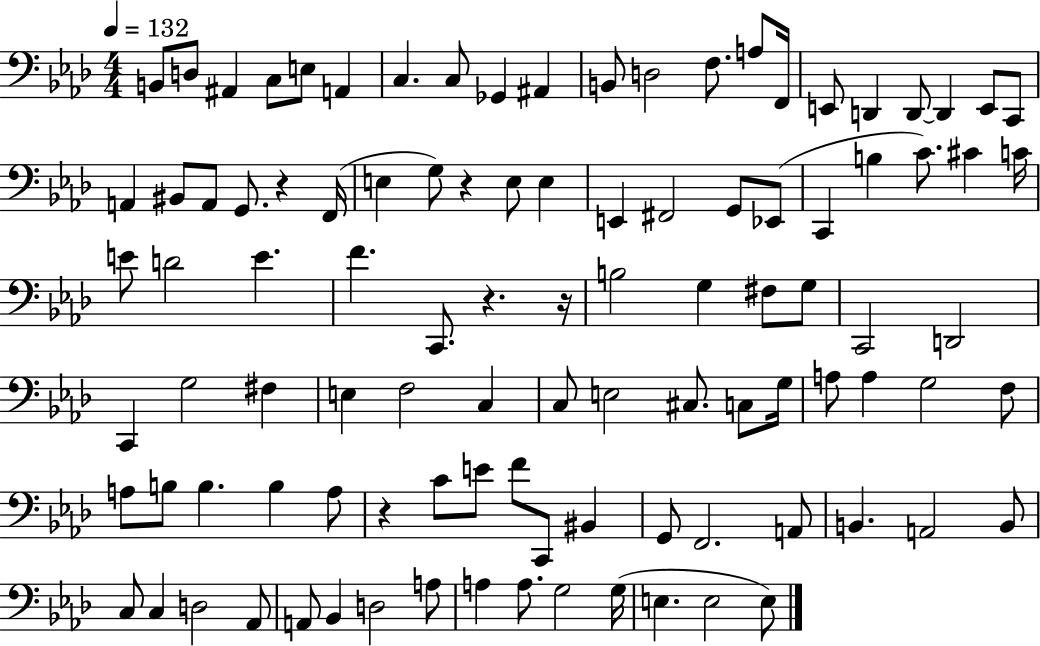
{
  \clef bass
  \numericTimeSignature
  \time 4/4
  \key aes \major
  \tempo 4 = 132
  b,8 d8 ais,4 c8 e8 a,4 | c4. c8 ges,4 ais,4 | b,8 d2 f8. a8 f,16 | e,8 d,4 d,8~ d,4 e,8 c,8 | \break a,4 bis,8 a,8 g,8. r4 f,16( | e4 g8) r4 e8 e4 | e,4 fis,2 g,8 ees,8( | c,4 b4 c'8.) cis'4 c'16 | \break e'8 d'2 e'4. | f'4. c,8. r4. r16 | b2 g4 fis8 g8 | c,2 d,2 | \break c,4 g2 fis4 | e4 f2 c4 | c8 e2 cis8. c8 g16 | a8 a4 g2 f8 | \break a8 b8 b4. b4 a8 | r4 c'8 e'8 f'8 c,8 bis,4 | g,8 f,2. a,8 | b,4. a,2 b,8 | \break c8 c4 d2 aes,8 | a,8 bes,4 d2 a8 | a4 a8. g2 g16( | e4. e2 e8) | \break \bar "|."
}